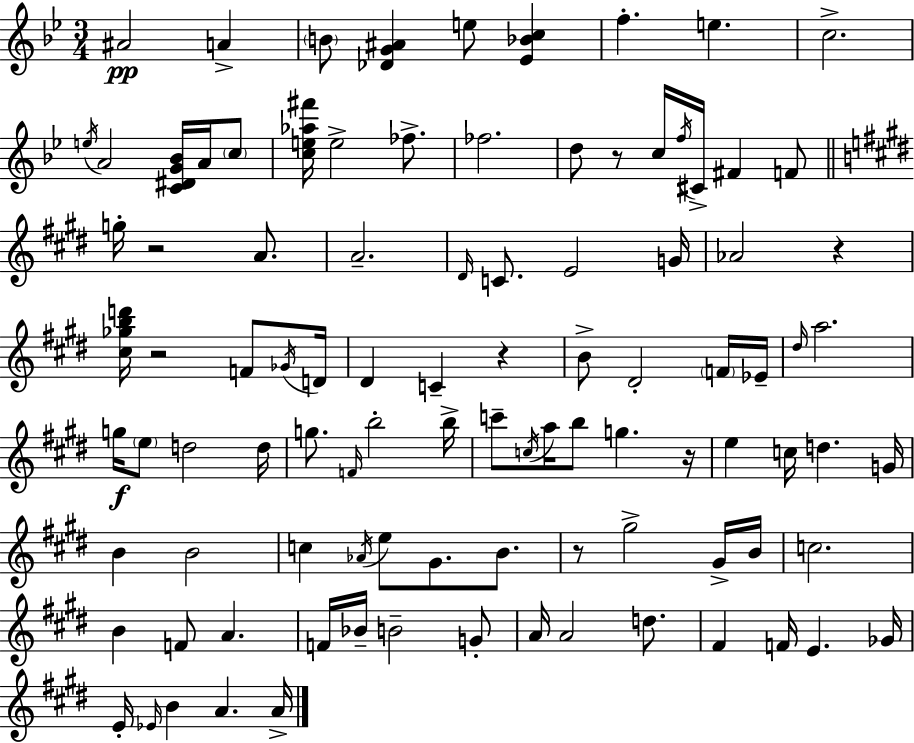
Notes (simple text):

A#4/h A4/q B4/e [Db4,G4,A#4]/q E5/e [Eb4,Bb4,C5]/q F5/q. E5/q. C5/h. {E5/s} A4/h [C4,D#4,G4,Bb4]/s A4/s C5/e [C5,E5,Ab5,F#6]/s E5/h Fb5/e. Fb5/h. D5/e R/e C5/s {F5/s} C#4/s F#4/q F4/e G5/s R/h A4/e. A4/h. {D#4/s} C4/e. E4/h G4/s Ab4/h R/q [C#5,Gb5,B5,D6]/s R/h F4/e {Gb4/s} D4/s D#4/q C4/q R/q B4/e D#4/h F4/s Eb4/s {D#5/s} A5/h. G5/s E5/e D5/h D5/s G5/e. {F4/s} B5/h B5/s C6/e {C5/s} A5/s B5/e G5/q. R/s E5/q C5/s D5/q. G4/s B4/q B4/h C5/q {Ab4/s} E5/e G#4/e. B4/e. R/e G#5/h G#4/s B4/s C5/h. B4/q F4/e A4/q. F4/s Bb4/s B4/h G4/e A4/s A4/h D5/e. F#4/q F4/s E4/q. Gb4/s E4/s {Eb4/s} B4/q A4/q. A4/s